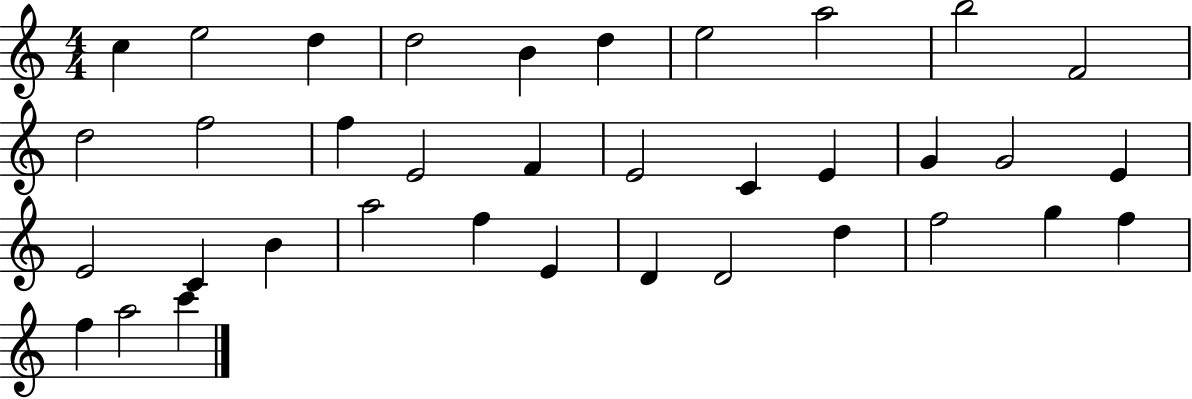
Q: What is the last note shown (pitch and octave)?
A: C6